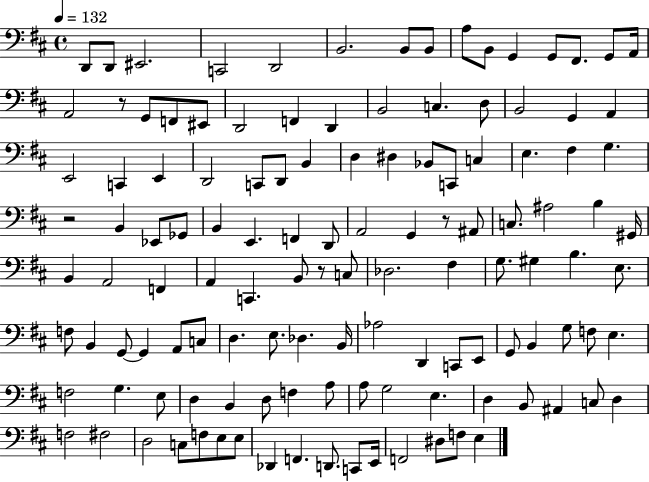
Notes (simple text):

D2/e D2/e E#2/h. C2/h D2/h B2/h. B2/e B2/e A3/e B2/e G2/q G2/e F#2/e. G2/e A2/s A2/h R/e G2/e F2/e E#2/e D2/h F2/q D2/q B2/h C3/q. D3/e B2/h G2/q A2/q E2/h C2/q E2/q D2/h C2/e D2/e B2/q D3/q D#3/q Bb2/e C2/e C3/q E3/q. F#3/q G3/q. R/h B2/q Eb2/e Gb2/e B2/q E2/q. F2/q D2/e A2/h G2/q R/e A#2/e C3/e. A#3/h B3/q G#2/s B2/q A2/h F2/q A2/q C2/q. B2/e R/e C3/e Db3/h. F#3/q G3/e. G#3/q B3/q. E3/e. F3/e B2/q G2/e G2/q A2/e C3/e D3/q. E3/e. Db3/q. B2/s Ab3/h D2/q C2/e E2/e G2/e B2/q G3/e F3/e E3/q. F3/h G3/q. E3/e D3/q B2/q D3/e F3/q A3/e A3/e G3/h E3/q. D3/q B2/e A#2/q C3/e D3/q F3/h F#3/h D3/h C3/e F3/e E3/e E3/e Db2/q F2/q. D2/e. C2/e E2/s F2/h D#3/e F3/e E3/q